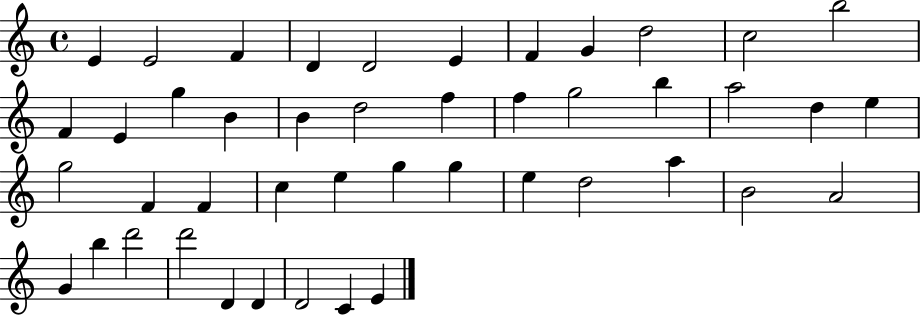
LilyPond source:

{
  \clef treble
  \time 4/4
  \defaultTimeSignature
  \key c \major
  e'4 e'2 f'4 | d'4 d'2 e'4 | f'4 g'4 d''2 | c''2 b''2 | \break f'4 e'4 g''4 b'4 | b'4 d''2 f''4 | f''4 g''2 b''4 | a''2 d''4 e''4 | \break g''2 f'4 f'4 | c''4 e''4 g''4 g''4 | e''4 d''2 a''4 | b'2 a'2 | \break g'4 b''4 d'''2 | d'''2 d'4 d'4 | d'2 c'4 e'4 | \bar "|."
}